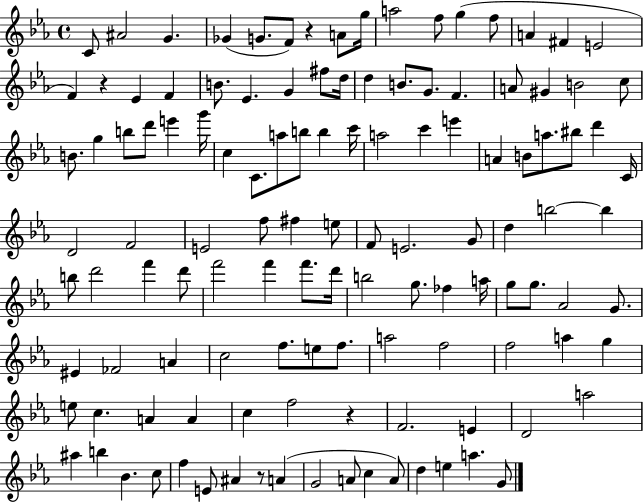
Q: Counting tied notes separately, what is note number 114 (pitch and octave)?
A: A4